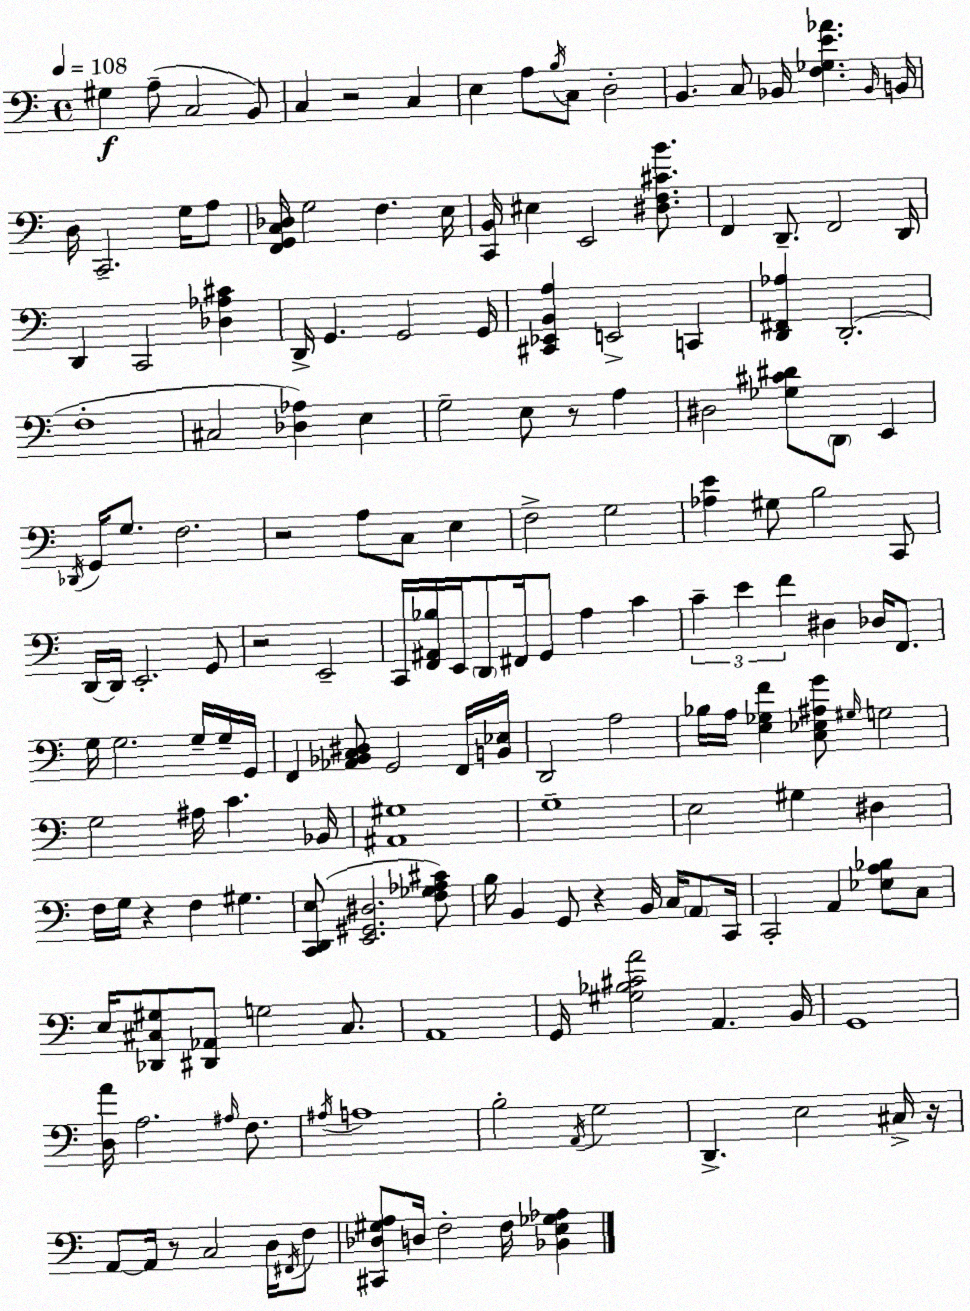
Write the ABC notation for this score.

X:1
T:
M:C
L:1/8
Q:1/4=108
K:C clef=bass
!f!^G,2 (!tenuto!A, C,4 B,,) | C,2 z4 C,2 | E,2 A, {/B,/2} C, .D,4 | B,,3 C, _B,,/2 [F,_G,E_A]3 {_B,,/2} =B,,/2 |
D,/2 !tenuto!C,,6 G,/2 A, | [F,,G,,C,_D,]/2 G,4 F,3 E,/2 | [C,,B,,]/2 ^E,2 =E,,4 [^D,F,^CB]3/2 | F,,2 !tenuto!D,,3/2 F,,4 D,,/2 |
D,,2 C,,4 [_D,_A,^C]2 | !accent!D,,/2 G,,3 G,,4 G,,/2 | [^C,,_E,,B,,A,]2 !accent!=E,,4 =C,,2 | [D,,^F,,_A,]2 (.D,,6 |
.F,8 | ^C,4 [_D,_A,]2) E,2 | !tenuto!G,4 E, z A,2 | ^D,4 [_G,^C^D] =D,, E,,2 |
{/_D,,/2} G,,/2 G,3/2 F,6 | z4 A, C, E,2 | !accent!F,4 G,4 | [_A,E]2 ^G, B,4 C,, |
D,,/2- D,,/2 .E,,6 G,, | z4 !tenuto!E,,4 | C,,/2 [F,,^A,,_B,]/2 E,,/2 D,, ^F,,/2 G,, =A,2 C2 | (3!tenuto!C2 E2 F2 ^D,2 _D,/2 F,,3/2 |
G,/2 G,6 !tenuto!G,/2 !tenuto!G,/2 G,,/2 | F,,2 [_A,,_B,,C,^D,] G,,4 F,,/2 [=B,,_E,]/2 | D,,4 A,4 | _B,/2 A,/2 [E,_G,F]2 [C,_E,^A,=G] {^G,/2} =G,4 |
G,4 ^A,/2 C3 _B,,/2 | [^A,,^G,]8 | !tenuto!G,8 | E,4 ^G,2 ^D,2 |
F,/2 G,/2 z2 F,2 ^G,3 | ([C,,D,,E,] [E,,^G,,^D,]6 [F,_G,_A,^C]) | B,/2 B,,2 G,, z2 B,,/2 C,/2 A,, C,,/2 | .C,,4 A,,2 [_E,A,_B,] C, |
E,/2 [_D,,^C,^G,] [^D,,_A,,] =G,4 ^C,3/2 | A,,8 | G,,/2 [^G,_B,^CA]4 A,,3 =B,,/2 | G,,8 |
[D,A]/2 A,6 {^A,/2} F,3/2 | {/^A,/2} =A,8 | .B,4 {/A,,/2} G,4 | !accent!D,,3 E,4 !accent!^C,/2 z/2 |
A,,- A,,/2 z C,4 D,/2 {/^F,,/2} =F, | [^C,,_D,^G,A,] =D,/2 .F,4 F,/2 [_B,,E,_G,_A,]2 |]